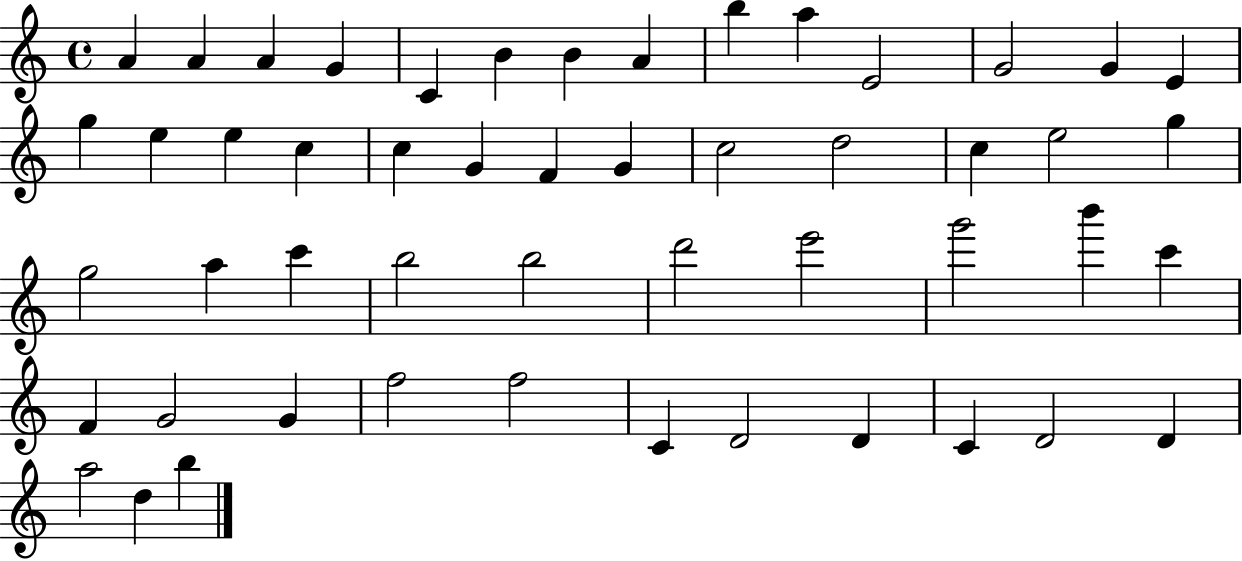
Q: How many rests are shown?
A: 0